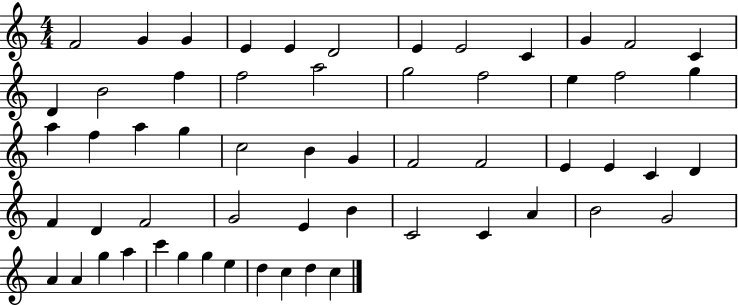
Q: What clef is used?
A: treble